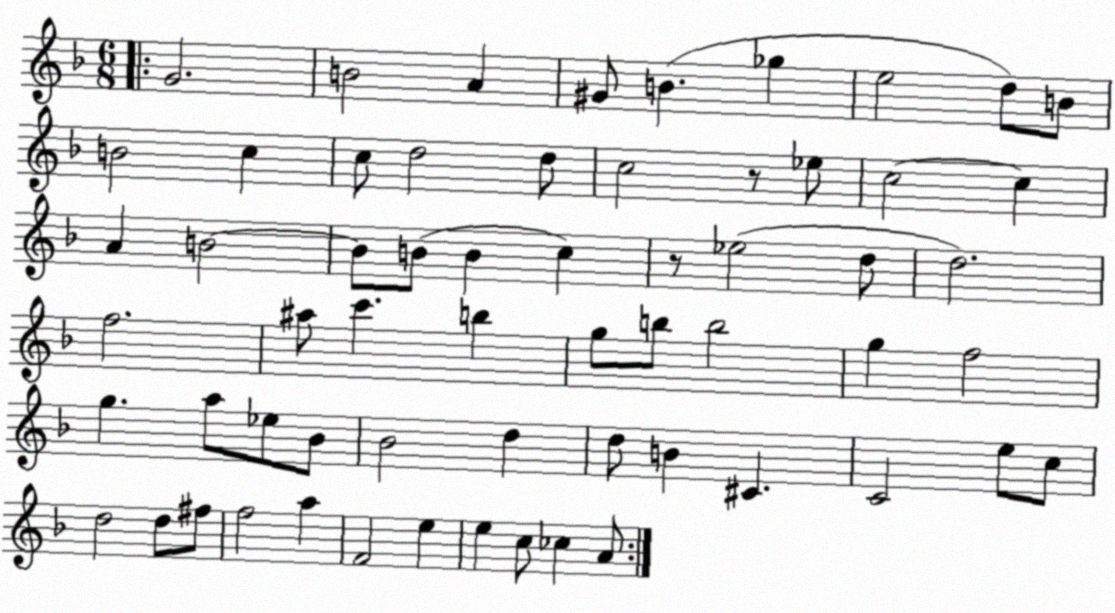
X:1
T:
M:6/8
L:1/8
K:F
|: G6 | =B4 A2 | ^G (=B3 _g2 | e4 d) =B |
=B4 c2 | c d4 d | c4 z _e | c4- c2 |
A2 =B4- | =B (=B =B2 c2) | z (_e4 d | d6) |
f6 | ^a c'3 =b2 | g =b =b4 | g2 f4 |
g3 a _e B | B4 d2 | d =B2 ^C3 | C4 e c |
d4 d ^f | f4 a2 | F4 e2 | e2 c _c2 A :|